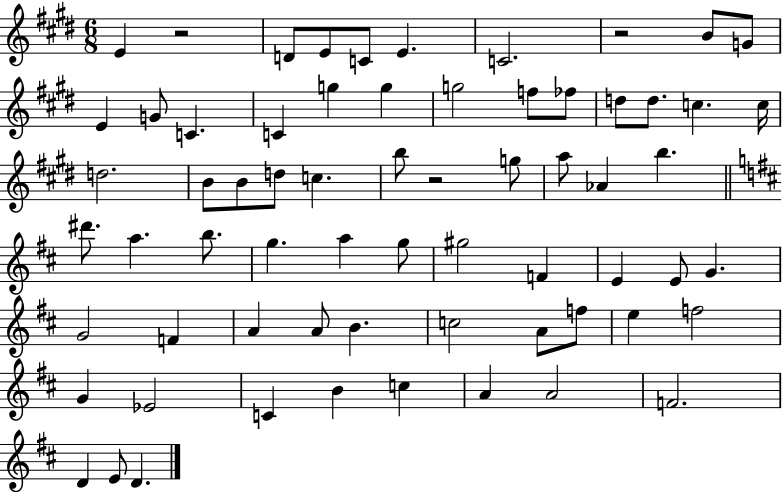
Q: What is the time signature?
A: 6/8